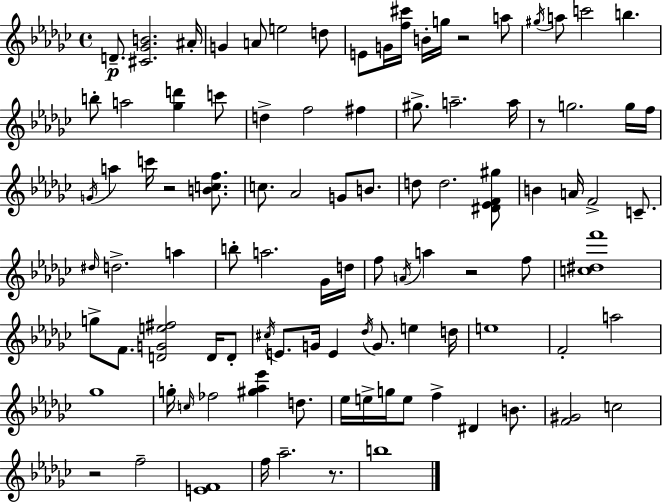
X:1
T:
M:C
L:1/8
K:Ebm
!p!!tenuto!=D3/2 [^CG=B]6 .^A/2 | =G2 =A =e4 =d | =E =G/2 [f^c']/2 .=B/2 =g/2 z4 =a | {/^g/2} =a =c'4 =b3 |
.=b =a4 [g=d']2 =c' | !accent!=d2 f4 ^f2 | !accent!^g3/2 !tenuto!=a6 =a/2 | z =g6 =g/2 f/2 |
{/=G/2} =a2 =c'/2 z4 [=B=cf]3/2 | =c3/2 A4 =G =B3/2 | =d =d6 [^DEF^g] | =B2 =A/2 !accent!F4 !tenuto!=C3/2 |
{^d/2} !accent!=d6 =a2 | .=b =a6 G/2 =d/2 | f {/=A/2} =a2 z4 f | [=c^df']8 |
!accent!=g F3/2 [=D=G=e^f]4 =D/2 .=D | {/^c/2} =E3/2 =G/2 =E2 {/d/2} =G3/2 =e2 =d/2 | =e8 | .F4 =a4 |
g8 | .=g/2 {=c/2} _f4 [^gae']2 =d3/2 | e/2 !accent!=e/2 =g/2 =e !accent!f2 ^D2 =B3/2 | [F^G]4 =c4 |
z4 !tenuto!f4 | [=EF]8 | f/2 !tenuto!a6 z3/2 | =b8 |]